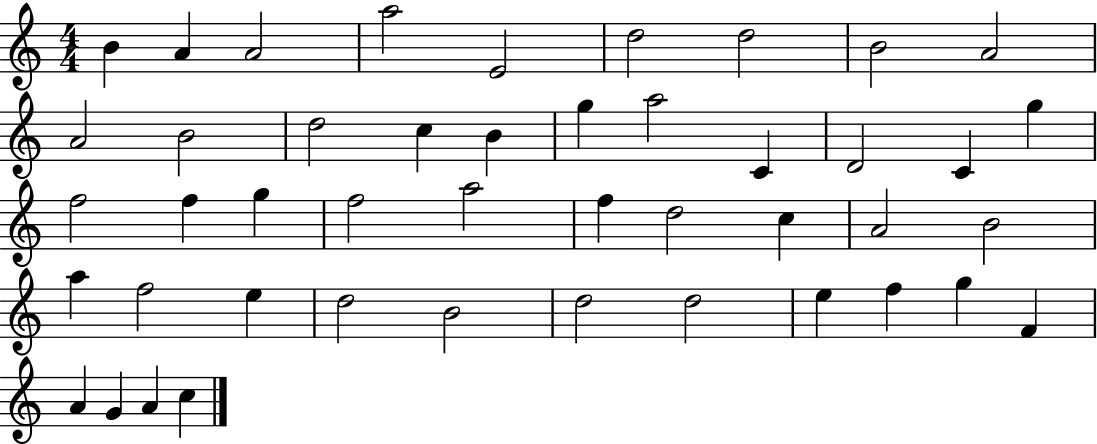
X:1
T:
M:4/4
L:1/8
K:C
B2 A2 A4 | a4 E4 | d4 d4 | B4 A4 |
A4 B4 | d4 c2 B2 | g2 a4 C2 | D4 C2 g2 |
f4 f2 g2 | f4 a4 | f2 d4 c2 | A4 B4 |
a2 f4 e2 | d4 B4 | d4 d4 | e2 f2 g2 F2 |
A2 G2 A2 c2 |]